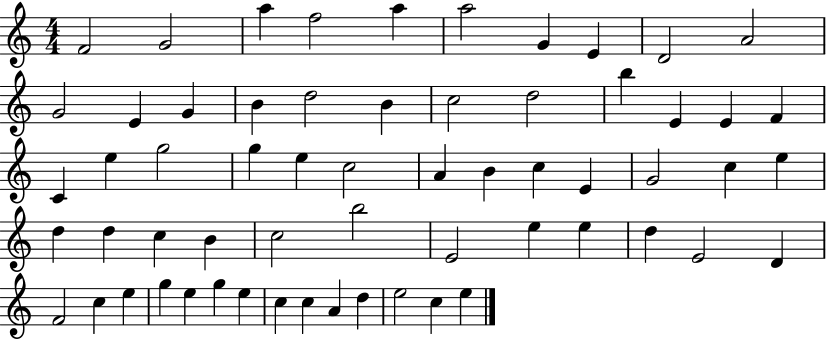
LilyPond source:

{
  \clef treble
  \numericTimeSignature
  \time 4/4
  \key c \major
  f'2 g'2 | a''4 f''2 a''4 | a''2 g'4 e'4 | d'2 a'2 | \break g'2 e'4 g'4 | b'4 d''2 b'4 | c''2 d''2 | b''4 e'4 e'4 f'4 | \break c'4 e''4 g''2 | g''4 e''4 c''2 | a'4 b'4 c''4 e'4 | g'2 c''4 e''4 | \break d''4 d''4 c''4 b'4 | c''2 b''2 | e'2 e''4 e''4 | d''4 e'2 d'4 | \break f'2 c''4 e''4 | g''4 e''4 g''4 e''4 | c''4 c''4 a'4 d''4 | e''2 c''4 e''4 | \break \bar "|."
}